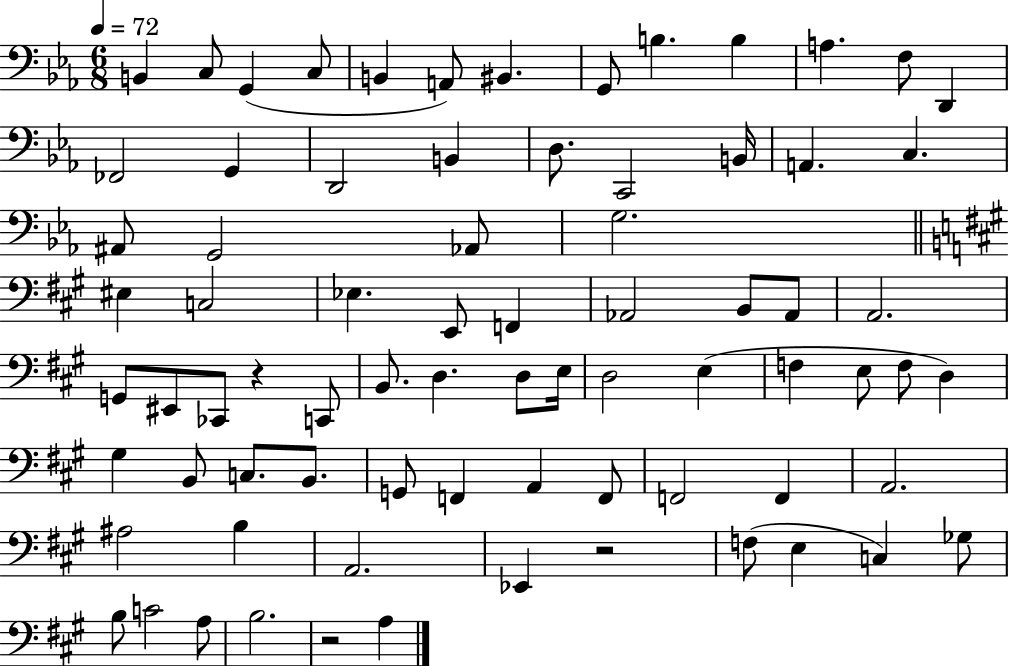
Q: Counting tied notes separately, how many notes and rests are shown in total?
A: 76